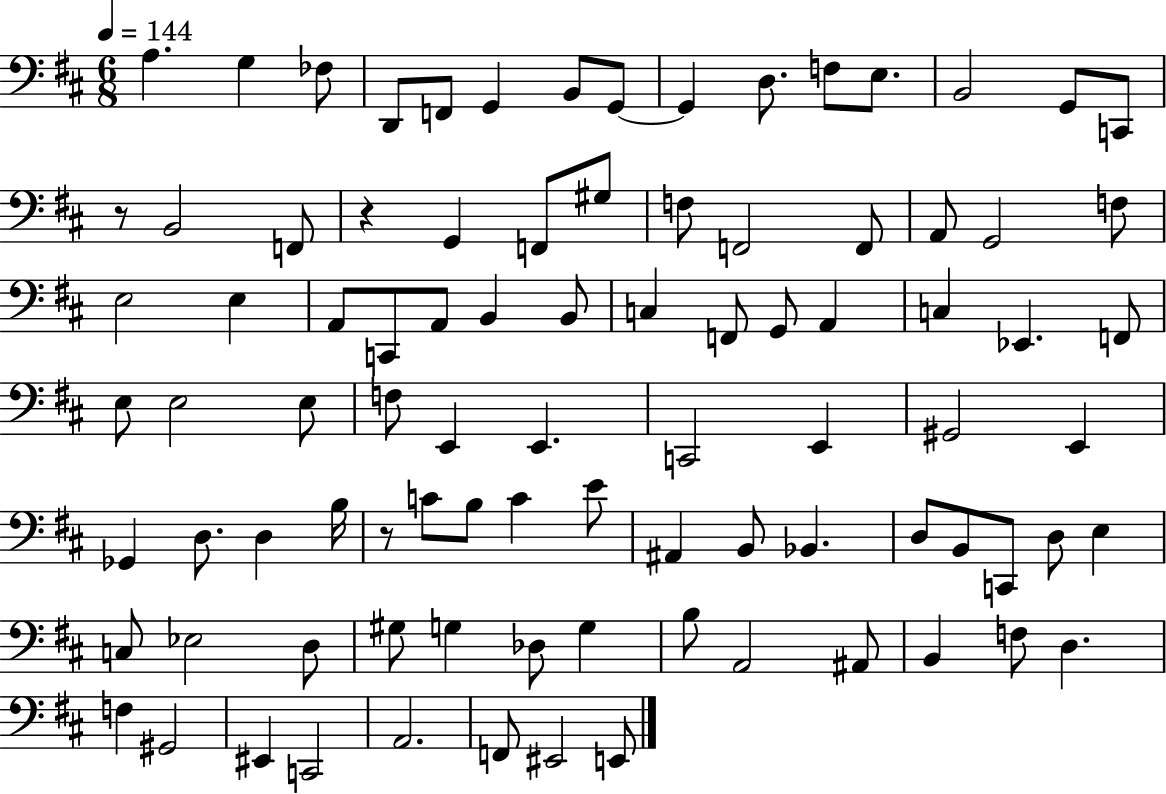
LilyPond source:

{
  \clef bass
  \numericTimeSignature
  \time 6/8
  \key d \major
  \tempo 4 = 144
  a4. g4 fes8 | d,8 f,8 g,4 b,8 g,8~ | g,4 d8. f8 e8. | b,2 g,8 c,8 | \break r8 b,2 f,8 | r4 g,4 f,8 gis8 | f8 f,2 f,8 | a,8 g,2 f8 | \break e2 e4 | a,8 c,8 a,8 b,4 b,8 | c4 f,8 g,8 a,4 | c4 ees,4. f,8 | \break e8 e2 e8 | f8 e,4 e,4. | c,2 e,4 | gis,2 e,4 | \break ges,4 d8. d4 b16 | r8 c'8 b8 c'4 e'8 | ais,4 b,8 bes,4. | d8 b,8 c,8 d8 e4 | \break c8 ees2 d8 | gis8 g4 des8 g4 | b8 a,2 ais,8 | b,4 f8 d4. | \break f4 gis,2 | eis,4 c,2 | a,2. | f,8 eis,2 e,8 | \break \bar "|."
}